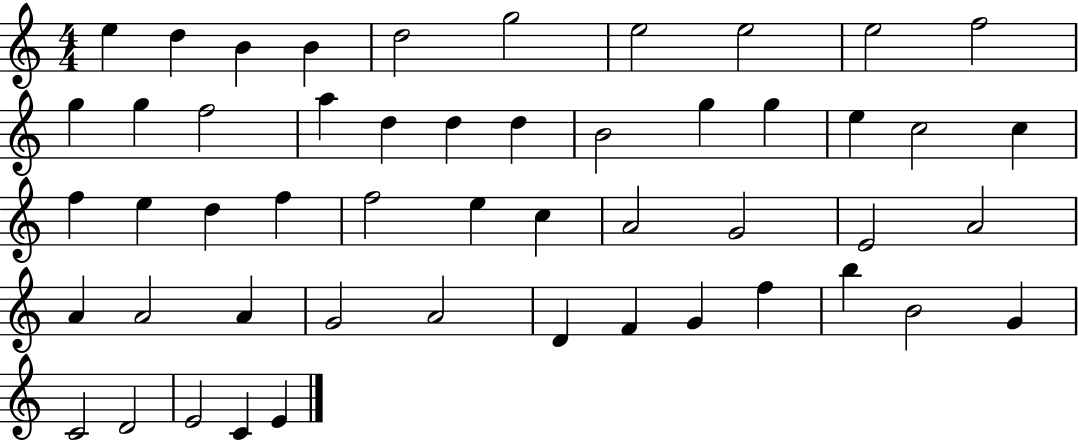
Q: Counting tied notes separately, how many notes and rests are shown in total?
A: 51